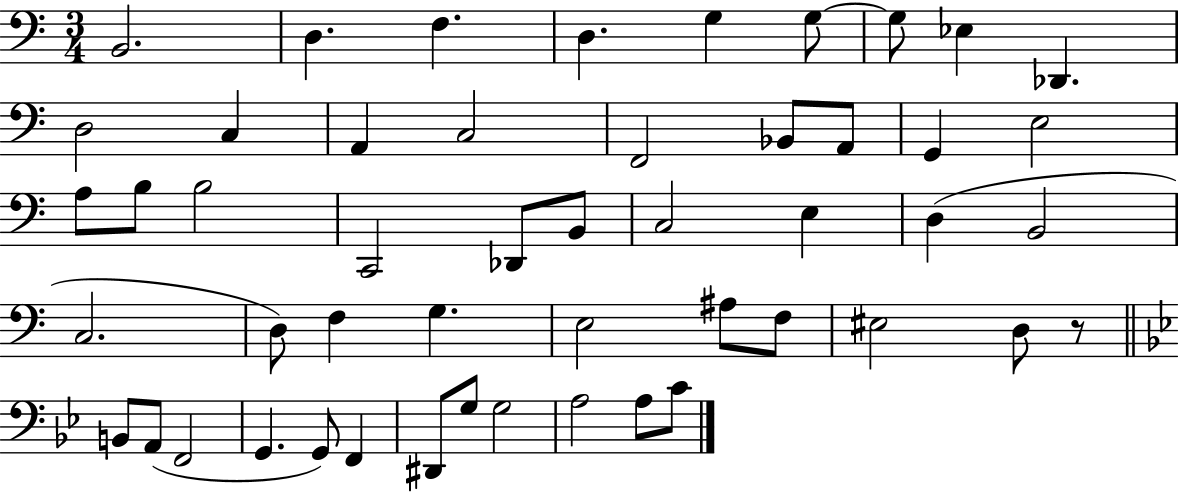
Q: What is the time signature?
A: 3/4